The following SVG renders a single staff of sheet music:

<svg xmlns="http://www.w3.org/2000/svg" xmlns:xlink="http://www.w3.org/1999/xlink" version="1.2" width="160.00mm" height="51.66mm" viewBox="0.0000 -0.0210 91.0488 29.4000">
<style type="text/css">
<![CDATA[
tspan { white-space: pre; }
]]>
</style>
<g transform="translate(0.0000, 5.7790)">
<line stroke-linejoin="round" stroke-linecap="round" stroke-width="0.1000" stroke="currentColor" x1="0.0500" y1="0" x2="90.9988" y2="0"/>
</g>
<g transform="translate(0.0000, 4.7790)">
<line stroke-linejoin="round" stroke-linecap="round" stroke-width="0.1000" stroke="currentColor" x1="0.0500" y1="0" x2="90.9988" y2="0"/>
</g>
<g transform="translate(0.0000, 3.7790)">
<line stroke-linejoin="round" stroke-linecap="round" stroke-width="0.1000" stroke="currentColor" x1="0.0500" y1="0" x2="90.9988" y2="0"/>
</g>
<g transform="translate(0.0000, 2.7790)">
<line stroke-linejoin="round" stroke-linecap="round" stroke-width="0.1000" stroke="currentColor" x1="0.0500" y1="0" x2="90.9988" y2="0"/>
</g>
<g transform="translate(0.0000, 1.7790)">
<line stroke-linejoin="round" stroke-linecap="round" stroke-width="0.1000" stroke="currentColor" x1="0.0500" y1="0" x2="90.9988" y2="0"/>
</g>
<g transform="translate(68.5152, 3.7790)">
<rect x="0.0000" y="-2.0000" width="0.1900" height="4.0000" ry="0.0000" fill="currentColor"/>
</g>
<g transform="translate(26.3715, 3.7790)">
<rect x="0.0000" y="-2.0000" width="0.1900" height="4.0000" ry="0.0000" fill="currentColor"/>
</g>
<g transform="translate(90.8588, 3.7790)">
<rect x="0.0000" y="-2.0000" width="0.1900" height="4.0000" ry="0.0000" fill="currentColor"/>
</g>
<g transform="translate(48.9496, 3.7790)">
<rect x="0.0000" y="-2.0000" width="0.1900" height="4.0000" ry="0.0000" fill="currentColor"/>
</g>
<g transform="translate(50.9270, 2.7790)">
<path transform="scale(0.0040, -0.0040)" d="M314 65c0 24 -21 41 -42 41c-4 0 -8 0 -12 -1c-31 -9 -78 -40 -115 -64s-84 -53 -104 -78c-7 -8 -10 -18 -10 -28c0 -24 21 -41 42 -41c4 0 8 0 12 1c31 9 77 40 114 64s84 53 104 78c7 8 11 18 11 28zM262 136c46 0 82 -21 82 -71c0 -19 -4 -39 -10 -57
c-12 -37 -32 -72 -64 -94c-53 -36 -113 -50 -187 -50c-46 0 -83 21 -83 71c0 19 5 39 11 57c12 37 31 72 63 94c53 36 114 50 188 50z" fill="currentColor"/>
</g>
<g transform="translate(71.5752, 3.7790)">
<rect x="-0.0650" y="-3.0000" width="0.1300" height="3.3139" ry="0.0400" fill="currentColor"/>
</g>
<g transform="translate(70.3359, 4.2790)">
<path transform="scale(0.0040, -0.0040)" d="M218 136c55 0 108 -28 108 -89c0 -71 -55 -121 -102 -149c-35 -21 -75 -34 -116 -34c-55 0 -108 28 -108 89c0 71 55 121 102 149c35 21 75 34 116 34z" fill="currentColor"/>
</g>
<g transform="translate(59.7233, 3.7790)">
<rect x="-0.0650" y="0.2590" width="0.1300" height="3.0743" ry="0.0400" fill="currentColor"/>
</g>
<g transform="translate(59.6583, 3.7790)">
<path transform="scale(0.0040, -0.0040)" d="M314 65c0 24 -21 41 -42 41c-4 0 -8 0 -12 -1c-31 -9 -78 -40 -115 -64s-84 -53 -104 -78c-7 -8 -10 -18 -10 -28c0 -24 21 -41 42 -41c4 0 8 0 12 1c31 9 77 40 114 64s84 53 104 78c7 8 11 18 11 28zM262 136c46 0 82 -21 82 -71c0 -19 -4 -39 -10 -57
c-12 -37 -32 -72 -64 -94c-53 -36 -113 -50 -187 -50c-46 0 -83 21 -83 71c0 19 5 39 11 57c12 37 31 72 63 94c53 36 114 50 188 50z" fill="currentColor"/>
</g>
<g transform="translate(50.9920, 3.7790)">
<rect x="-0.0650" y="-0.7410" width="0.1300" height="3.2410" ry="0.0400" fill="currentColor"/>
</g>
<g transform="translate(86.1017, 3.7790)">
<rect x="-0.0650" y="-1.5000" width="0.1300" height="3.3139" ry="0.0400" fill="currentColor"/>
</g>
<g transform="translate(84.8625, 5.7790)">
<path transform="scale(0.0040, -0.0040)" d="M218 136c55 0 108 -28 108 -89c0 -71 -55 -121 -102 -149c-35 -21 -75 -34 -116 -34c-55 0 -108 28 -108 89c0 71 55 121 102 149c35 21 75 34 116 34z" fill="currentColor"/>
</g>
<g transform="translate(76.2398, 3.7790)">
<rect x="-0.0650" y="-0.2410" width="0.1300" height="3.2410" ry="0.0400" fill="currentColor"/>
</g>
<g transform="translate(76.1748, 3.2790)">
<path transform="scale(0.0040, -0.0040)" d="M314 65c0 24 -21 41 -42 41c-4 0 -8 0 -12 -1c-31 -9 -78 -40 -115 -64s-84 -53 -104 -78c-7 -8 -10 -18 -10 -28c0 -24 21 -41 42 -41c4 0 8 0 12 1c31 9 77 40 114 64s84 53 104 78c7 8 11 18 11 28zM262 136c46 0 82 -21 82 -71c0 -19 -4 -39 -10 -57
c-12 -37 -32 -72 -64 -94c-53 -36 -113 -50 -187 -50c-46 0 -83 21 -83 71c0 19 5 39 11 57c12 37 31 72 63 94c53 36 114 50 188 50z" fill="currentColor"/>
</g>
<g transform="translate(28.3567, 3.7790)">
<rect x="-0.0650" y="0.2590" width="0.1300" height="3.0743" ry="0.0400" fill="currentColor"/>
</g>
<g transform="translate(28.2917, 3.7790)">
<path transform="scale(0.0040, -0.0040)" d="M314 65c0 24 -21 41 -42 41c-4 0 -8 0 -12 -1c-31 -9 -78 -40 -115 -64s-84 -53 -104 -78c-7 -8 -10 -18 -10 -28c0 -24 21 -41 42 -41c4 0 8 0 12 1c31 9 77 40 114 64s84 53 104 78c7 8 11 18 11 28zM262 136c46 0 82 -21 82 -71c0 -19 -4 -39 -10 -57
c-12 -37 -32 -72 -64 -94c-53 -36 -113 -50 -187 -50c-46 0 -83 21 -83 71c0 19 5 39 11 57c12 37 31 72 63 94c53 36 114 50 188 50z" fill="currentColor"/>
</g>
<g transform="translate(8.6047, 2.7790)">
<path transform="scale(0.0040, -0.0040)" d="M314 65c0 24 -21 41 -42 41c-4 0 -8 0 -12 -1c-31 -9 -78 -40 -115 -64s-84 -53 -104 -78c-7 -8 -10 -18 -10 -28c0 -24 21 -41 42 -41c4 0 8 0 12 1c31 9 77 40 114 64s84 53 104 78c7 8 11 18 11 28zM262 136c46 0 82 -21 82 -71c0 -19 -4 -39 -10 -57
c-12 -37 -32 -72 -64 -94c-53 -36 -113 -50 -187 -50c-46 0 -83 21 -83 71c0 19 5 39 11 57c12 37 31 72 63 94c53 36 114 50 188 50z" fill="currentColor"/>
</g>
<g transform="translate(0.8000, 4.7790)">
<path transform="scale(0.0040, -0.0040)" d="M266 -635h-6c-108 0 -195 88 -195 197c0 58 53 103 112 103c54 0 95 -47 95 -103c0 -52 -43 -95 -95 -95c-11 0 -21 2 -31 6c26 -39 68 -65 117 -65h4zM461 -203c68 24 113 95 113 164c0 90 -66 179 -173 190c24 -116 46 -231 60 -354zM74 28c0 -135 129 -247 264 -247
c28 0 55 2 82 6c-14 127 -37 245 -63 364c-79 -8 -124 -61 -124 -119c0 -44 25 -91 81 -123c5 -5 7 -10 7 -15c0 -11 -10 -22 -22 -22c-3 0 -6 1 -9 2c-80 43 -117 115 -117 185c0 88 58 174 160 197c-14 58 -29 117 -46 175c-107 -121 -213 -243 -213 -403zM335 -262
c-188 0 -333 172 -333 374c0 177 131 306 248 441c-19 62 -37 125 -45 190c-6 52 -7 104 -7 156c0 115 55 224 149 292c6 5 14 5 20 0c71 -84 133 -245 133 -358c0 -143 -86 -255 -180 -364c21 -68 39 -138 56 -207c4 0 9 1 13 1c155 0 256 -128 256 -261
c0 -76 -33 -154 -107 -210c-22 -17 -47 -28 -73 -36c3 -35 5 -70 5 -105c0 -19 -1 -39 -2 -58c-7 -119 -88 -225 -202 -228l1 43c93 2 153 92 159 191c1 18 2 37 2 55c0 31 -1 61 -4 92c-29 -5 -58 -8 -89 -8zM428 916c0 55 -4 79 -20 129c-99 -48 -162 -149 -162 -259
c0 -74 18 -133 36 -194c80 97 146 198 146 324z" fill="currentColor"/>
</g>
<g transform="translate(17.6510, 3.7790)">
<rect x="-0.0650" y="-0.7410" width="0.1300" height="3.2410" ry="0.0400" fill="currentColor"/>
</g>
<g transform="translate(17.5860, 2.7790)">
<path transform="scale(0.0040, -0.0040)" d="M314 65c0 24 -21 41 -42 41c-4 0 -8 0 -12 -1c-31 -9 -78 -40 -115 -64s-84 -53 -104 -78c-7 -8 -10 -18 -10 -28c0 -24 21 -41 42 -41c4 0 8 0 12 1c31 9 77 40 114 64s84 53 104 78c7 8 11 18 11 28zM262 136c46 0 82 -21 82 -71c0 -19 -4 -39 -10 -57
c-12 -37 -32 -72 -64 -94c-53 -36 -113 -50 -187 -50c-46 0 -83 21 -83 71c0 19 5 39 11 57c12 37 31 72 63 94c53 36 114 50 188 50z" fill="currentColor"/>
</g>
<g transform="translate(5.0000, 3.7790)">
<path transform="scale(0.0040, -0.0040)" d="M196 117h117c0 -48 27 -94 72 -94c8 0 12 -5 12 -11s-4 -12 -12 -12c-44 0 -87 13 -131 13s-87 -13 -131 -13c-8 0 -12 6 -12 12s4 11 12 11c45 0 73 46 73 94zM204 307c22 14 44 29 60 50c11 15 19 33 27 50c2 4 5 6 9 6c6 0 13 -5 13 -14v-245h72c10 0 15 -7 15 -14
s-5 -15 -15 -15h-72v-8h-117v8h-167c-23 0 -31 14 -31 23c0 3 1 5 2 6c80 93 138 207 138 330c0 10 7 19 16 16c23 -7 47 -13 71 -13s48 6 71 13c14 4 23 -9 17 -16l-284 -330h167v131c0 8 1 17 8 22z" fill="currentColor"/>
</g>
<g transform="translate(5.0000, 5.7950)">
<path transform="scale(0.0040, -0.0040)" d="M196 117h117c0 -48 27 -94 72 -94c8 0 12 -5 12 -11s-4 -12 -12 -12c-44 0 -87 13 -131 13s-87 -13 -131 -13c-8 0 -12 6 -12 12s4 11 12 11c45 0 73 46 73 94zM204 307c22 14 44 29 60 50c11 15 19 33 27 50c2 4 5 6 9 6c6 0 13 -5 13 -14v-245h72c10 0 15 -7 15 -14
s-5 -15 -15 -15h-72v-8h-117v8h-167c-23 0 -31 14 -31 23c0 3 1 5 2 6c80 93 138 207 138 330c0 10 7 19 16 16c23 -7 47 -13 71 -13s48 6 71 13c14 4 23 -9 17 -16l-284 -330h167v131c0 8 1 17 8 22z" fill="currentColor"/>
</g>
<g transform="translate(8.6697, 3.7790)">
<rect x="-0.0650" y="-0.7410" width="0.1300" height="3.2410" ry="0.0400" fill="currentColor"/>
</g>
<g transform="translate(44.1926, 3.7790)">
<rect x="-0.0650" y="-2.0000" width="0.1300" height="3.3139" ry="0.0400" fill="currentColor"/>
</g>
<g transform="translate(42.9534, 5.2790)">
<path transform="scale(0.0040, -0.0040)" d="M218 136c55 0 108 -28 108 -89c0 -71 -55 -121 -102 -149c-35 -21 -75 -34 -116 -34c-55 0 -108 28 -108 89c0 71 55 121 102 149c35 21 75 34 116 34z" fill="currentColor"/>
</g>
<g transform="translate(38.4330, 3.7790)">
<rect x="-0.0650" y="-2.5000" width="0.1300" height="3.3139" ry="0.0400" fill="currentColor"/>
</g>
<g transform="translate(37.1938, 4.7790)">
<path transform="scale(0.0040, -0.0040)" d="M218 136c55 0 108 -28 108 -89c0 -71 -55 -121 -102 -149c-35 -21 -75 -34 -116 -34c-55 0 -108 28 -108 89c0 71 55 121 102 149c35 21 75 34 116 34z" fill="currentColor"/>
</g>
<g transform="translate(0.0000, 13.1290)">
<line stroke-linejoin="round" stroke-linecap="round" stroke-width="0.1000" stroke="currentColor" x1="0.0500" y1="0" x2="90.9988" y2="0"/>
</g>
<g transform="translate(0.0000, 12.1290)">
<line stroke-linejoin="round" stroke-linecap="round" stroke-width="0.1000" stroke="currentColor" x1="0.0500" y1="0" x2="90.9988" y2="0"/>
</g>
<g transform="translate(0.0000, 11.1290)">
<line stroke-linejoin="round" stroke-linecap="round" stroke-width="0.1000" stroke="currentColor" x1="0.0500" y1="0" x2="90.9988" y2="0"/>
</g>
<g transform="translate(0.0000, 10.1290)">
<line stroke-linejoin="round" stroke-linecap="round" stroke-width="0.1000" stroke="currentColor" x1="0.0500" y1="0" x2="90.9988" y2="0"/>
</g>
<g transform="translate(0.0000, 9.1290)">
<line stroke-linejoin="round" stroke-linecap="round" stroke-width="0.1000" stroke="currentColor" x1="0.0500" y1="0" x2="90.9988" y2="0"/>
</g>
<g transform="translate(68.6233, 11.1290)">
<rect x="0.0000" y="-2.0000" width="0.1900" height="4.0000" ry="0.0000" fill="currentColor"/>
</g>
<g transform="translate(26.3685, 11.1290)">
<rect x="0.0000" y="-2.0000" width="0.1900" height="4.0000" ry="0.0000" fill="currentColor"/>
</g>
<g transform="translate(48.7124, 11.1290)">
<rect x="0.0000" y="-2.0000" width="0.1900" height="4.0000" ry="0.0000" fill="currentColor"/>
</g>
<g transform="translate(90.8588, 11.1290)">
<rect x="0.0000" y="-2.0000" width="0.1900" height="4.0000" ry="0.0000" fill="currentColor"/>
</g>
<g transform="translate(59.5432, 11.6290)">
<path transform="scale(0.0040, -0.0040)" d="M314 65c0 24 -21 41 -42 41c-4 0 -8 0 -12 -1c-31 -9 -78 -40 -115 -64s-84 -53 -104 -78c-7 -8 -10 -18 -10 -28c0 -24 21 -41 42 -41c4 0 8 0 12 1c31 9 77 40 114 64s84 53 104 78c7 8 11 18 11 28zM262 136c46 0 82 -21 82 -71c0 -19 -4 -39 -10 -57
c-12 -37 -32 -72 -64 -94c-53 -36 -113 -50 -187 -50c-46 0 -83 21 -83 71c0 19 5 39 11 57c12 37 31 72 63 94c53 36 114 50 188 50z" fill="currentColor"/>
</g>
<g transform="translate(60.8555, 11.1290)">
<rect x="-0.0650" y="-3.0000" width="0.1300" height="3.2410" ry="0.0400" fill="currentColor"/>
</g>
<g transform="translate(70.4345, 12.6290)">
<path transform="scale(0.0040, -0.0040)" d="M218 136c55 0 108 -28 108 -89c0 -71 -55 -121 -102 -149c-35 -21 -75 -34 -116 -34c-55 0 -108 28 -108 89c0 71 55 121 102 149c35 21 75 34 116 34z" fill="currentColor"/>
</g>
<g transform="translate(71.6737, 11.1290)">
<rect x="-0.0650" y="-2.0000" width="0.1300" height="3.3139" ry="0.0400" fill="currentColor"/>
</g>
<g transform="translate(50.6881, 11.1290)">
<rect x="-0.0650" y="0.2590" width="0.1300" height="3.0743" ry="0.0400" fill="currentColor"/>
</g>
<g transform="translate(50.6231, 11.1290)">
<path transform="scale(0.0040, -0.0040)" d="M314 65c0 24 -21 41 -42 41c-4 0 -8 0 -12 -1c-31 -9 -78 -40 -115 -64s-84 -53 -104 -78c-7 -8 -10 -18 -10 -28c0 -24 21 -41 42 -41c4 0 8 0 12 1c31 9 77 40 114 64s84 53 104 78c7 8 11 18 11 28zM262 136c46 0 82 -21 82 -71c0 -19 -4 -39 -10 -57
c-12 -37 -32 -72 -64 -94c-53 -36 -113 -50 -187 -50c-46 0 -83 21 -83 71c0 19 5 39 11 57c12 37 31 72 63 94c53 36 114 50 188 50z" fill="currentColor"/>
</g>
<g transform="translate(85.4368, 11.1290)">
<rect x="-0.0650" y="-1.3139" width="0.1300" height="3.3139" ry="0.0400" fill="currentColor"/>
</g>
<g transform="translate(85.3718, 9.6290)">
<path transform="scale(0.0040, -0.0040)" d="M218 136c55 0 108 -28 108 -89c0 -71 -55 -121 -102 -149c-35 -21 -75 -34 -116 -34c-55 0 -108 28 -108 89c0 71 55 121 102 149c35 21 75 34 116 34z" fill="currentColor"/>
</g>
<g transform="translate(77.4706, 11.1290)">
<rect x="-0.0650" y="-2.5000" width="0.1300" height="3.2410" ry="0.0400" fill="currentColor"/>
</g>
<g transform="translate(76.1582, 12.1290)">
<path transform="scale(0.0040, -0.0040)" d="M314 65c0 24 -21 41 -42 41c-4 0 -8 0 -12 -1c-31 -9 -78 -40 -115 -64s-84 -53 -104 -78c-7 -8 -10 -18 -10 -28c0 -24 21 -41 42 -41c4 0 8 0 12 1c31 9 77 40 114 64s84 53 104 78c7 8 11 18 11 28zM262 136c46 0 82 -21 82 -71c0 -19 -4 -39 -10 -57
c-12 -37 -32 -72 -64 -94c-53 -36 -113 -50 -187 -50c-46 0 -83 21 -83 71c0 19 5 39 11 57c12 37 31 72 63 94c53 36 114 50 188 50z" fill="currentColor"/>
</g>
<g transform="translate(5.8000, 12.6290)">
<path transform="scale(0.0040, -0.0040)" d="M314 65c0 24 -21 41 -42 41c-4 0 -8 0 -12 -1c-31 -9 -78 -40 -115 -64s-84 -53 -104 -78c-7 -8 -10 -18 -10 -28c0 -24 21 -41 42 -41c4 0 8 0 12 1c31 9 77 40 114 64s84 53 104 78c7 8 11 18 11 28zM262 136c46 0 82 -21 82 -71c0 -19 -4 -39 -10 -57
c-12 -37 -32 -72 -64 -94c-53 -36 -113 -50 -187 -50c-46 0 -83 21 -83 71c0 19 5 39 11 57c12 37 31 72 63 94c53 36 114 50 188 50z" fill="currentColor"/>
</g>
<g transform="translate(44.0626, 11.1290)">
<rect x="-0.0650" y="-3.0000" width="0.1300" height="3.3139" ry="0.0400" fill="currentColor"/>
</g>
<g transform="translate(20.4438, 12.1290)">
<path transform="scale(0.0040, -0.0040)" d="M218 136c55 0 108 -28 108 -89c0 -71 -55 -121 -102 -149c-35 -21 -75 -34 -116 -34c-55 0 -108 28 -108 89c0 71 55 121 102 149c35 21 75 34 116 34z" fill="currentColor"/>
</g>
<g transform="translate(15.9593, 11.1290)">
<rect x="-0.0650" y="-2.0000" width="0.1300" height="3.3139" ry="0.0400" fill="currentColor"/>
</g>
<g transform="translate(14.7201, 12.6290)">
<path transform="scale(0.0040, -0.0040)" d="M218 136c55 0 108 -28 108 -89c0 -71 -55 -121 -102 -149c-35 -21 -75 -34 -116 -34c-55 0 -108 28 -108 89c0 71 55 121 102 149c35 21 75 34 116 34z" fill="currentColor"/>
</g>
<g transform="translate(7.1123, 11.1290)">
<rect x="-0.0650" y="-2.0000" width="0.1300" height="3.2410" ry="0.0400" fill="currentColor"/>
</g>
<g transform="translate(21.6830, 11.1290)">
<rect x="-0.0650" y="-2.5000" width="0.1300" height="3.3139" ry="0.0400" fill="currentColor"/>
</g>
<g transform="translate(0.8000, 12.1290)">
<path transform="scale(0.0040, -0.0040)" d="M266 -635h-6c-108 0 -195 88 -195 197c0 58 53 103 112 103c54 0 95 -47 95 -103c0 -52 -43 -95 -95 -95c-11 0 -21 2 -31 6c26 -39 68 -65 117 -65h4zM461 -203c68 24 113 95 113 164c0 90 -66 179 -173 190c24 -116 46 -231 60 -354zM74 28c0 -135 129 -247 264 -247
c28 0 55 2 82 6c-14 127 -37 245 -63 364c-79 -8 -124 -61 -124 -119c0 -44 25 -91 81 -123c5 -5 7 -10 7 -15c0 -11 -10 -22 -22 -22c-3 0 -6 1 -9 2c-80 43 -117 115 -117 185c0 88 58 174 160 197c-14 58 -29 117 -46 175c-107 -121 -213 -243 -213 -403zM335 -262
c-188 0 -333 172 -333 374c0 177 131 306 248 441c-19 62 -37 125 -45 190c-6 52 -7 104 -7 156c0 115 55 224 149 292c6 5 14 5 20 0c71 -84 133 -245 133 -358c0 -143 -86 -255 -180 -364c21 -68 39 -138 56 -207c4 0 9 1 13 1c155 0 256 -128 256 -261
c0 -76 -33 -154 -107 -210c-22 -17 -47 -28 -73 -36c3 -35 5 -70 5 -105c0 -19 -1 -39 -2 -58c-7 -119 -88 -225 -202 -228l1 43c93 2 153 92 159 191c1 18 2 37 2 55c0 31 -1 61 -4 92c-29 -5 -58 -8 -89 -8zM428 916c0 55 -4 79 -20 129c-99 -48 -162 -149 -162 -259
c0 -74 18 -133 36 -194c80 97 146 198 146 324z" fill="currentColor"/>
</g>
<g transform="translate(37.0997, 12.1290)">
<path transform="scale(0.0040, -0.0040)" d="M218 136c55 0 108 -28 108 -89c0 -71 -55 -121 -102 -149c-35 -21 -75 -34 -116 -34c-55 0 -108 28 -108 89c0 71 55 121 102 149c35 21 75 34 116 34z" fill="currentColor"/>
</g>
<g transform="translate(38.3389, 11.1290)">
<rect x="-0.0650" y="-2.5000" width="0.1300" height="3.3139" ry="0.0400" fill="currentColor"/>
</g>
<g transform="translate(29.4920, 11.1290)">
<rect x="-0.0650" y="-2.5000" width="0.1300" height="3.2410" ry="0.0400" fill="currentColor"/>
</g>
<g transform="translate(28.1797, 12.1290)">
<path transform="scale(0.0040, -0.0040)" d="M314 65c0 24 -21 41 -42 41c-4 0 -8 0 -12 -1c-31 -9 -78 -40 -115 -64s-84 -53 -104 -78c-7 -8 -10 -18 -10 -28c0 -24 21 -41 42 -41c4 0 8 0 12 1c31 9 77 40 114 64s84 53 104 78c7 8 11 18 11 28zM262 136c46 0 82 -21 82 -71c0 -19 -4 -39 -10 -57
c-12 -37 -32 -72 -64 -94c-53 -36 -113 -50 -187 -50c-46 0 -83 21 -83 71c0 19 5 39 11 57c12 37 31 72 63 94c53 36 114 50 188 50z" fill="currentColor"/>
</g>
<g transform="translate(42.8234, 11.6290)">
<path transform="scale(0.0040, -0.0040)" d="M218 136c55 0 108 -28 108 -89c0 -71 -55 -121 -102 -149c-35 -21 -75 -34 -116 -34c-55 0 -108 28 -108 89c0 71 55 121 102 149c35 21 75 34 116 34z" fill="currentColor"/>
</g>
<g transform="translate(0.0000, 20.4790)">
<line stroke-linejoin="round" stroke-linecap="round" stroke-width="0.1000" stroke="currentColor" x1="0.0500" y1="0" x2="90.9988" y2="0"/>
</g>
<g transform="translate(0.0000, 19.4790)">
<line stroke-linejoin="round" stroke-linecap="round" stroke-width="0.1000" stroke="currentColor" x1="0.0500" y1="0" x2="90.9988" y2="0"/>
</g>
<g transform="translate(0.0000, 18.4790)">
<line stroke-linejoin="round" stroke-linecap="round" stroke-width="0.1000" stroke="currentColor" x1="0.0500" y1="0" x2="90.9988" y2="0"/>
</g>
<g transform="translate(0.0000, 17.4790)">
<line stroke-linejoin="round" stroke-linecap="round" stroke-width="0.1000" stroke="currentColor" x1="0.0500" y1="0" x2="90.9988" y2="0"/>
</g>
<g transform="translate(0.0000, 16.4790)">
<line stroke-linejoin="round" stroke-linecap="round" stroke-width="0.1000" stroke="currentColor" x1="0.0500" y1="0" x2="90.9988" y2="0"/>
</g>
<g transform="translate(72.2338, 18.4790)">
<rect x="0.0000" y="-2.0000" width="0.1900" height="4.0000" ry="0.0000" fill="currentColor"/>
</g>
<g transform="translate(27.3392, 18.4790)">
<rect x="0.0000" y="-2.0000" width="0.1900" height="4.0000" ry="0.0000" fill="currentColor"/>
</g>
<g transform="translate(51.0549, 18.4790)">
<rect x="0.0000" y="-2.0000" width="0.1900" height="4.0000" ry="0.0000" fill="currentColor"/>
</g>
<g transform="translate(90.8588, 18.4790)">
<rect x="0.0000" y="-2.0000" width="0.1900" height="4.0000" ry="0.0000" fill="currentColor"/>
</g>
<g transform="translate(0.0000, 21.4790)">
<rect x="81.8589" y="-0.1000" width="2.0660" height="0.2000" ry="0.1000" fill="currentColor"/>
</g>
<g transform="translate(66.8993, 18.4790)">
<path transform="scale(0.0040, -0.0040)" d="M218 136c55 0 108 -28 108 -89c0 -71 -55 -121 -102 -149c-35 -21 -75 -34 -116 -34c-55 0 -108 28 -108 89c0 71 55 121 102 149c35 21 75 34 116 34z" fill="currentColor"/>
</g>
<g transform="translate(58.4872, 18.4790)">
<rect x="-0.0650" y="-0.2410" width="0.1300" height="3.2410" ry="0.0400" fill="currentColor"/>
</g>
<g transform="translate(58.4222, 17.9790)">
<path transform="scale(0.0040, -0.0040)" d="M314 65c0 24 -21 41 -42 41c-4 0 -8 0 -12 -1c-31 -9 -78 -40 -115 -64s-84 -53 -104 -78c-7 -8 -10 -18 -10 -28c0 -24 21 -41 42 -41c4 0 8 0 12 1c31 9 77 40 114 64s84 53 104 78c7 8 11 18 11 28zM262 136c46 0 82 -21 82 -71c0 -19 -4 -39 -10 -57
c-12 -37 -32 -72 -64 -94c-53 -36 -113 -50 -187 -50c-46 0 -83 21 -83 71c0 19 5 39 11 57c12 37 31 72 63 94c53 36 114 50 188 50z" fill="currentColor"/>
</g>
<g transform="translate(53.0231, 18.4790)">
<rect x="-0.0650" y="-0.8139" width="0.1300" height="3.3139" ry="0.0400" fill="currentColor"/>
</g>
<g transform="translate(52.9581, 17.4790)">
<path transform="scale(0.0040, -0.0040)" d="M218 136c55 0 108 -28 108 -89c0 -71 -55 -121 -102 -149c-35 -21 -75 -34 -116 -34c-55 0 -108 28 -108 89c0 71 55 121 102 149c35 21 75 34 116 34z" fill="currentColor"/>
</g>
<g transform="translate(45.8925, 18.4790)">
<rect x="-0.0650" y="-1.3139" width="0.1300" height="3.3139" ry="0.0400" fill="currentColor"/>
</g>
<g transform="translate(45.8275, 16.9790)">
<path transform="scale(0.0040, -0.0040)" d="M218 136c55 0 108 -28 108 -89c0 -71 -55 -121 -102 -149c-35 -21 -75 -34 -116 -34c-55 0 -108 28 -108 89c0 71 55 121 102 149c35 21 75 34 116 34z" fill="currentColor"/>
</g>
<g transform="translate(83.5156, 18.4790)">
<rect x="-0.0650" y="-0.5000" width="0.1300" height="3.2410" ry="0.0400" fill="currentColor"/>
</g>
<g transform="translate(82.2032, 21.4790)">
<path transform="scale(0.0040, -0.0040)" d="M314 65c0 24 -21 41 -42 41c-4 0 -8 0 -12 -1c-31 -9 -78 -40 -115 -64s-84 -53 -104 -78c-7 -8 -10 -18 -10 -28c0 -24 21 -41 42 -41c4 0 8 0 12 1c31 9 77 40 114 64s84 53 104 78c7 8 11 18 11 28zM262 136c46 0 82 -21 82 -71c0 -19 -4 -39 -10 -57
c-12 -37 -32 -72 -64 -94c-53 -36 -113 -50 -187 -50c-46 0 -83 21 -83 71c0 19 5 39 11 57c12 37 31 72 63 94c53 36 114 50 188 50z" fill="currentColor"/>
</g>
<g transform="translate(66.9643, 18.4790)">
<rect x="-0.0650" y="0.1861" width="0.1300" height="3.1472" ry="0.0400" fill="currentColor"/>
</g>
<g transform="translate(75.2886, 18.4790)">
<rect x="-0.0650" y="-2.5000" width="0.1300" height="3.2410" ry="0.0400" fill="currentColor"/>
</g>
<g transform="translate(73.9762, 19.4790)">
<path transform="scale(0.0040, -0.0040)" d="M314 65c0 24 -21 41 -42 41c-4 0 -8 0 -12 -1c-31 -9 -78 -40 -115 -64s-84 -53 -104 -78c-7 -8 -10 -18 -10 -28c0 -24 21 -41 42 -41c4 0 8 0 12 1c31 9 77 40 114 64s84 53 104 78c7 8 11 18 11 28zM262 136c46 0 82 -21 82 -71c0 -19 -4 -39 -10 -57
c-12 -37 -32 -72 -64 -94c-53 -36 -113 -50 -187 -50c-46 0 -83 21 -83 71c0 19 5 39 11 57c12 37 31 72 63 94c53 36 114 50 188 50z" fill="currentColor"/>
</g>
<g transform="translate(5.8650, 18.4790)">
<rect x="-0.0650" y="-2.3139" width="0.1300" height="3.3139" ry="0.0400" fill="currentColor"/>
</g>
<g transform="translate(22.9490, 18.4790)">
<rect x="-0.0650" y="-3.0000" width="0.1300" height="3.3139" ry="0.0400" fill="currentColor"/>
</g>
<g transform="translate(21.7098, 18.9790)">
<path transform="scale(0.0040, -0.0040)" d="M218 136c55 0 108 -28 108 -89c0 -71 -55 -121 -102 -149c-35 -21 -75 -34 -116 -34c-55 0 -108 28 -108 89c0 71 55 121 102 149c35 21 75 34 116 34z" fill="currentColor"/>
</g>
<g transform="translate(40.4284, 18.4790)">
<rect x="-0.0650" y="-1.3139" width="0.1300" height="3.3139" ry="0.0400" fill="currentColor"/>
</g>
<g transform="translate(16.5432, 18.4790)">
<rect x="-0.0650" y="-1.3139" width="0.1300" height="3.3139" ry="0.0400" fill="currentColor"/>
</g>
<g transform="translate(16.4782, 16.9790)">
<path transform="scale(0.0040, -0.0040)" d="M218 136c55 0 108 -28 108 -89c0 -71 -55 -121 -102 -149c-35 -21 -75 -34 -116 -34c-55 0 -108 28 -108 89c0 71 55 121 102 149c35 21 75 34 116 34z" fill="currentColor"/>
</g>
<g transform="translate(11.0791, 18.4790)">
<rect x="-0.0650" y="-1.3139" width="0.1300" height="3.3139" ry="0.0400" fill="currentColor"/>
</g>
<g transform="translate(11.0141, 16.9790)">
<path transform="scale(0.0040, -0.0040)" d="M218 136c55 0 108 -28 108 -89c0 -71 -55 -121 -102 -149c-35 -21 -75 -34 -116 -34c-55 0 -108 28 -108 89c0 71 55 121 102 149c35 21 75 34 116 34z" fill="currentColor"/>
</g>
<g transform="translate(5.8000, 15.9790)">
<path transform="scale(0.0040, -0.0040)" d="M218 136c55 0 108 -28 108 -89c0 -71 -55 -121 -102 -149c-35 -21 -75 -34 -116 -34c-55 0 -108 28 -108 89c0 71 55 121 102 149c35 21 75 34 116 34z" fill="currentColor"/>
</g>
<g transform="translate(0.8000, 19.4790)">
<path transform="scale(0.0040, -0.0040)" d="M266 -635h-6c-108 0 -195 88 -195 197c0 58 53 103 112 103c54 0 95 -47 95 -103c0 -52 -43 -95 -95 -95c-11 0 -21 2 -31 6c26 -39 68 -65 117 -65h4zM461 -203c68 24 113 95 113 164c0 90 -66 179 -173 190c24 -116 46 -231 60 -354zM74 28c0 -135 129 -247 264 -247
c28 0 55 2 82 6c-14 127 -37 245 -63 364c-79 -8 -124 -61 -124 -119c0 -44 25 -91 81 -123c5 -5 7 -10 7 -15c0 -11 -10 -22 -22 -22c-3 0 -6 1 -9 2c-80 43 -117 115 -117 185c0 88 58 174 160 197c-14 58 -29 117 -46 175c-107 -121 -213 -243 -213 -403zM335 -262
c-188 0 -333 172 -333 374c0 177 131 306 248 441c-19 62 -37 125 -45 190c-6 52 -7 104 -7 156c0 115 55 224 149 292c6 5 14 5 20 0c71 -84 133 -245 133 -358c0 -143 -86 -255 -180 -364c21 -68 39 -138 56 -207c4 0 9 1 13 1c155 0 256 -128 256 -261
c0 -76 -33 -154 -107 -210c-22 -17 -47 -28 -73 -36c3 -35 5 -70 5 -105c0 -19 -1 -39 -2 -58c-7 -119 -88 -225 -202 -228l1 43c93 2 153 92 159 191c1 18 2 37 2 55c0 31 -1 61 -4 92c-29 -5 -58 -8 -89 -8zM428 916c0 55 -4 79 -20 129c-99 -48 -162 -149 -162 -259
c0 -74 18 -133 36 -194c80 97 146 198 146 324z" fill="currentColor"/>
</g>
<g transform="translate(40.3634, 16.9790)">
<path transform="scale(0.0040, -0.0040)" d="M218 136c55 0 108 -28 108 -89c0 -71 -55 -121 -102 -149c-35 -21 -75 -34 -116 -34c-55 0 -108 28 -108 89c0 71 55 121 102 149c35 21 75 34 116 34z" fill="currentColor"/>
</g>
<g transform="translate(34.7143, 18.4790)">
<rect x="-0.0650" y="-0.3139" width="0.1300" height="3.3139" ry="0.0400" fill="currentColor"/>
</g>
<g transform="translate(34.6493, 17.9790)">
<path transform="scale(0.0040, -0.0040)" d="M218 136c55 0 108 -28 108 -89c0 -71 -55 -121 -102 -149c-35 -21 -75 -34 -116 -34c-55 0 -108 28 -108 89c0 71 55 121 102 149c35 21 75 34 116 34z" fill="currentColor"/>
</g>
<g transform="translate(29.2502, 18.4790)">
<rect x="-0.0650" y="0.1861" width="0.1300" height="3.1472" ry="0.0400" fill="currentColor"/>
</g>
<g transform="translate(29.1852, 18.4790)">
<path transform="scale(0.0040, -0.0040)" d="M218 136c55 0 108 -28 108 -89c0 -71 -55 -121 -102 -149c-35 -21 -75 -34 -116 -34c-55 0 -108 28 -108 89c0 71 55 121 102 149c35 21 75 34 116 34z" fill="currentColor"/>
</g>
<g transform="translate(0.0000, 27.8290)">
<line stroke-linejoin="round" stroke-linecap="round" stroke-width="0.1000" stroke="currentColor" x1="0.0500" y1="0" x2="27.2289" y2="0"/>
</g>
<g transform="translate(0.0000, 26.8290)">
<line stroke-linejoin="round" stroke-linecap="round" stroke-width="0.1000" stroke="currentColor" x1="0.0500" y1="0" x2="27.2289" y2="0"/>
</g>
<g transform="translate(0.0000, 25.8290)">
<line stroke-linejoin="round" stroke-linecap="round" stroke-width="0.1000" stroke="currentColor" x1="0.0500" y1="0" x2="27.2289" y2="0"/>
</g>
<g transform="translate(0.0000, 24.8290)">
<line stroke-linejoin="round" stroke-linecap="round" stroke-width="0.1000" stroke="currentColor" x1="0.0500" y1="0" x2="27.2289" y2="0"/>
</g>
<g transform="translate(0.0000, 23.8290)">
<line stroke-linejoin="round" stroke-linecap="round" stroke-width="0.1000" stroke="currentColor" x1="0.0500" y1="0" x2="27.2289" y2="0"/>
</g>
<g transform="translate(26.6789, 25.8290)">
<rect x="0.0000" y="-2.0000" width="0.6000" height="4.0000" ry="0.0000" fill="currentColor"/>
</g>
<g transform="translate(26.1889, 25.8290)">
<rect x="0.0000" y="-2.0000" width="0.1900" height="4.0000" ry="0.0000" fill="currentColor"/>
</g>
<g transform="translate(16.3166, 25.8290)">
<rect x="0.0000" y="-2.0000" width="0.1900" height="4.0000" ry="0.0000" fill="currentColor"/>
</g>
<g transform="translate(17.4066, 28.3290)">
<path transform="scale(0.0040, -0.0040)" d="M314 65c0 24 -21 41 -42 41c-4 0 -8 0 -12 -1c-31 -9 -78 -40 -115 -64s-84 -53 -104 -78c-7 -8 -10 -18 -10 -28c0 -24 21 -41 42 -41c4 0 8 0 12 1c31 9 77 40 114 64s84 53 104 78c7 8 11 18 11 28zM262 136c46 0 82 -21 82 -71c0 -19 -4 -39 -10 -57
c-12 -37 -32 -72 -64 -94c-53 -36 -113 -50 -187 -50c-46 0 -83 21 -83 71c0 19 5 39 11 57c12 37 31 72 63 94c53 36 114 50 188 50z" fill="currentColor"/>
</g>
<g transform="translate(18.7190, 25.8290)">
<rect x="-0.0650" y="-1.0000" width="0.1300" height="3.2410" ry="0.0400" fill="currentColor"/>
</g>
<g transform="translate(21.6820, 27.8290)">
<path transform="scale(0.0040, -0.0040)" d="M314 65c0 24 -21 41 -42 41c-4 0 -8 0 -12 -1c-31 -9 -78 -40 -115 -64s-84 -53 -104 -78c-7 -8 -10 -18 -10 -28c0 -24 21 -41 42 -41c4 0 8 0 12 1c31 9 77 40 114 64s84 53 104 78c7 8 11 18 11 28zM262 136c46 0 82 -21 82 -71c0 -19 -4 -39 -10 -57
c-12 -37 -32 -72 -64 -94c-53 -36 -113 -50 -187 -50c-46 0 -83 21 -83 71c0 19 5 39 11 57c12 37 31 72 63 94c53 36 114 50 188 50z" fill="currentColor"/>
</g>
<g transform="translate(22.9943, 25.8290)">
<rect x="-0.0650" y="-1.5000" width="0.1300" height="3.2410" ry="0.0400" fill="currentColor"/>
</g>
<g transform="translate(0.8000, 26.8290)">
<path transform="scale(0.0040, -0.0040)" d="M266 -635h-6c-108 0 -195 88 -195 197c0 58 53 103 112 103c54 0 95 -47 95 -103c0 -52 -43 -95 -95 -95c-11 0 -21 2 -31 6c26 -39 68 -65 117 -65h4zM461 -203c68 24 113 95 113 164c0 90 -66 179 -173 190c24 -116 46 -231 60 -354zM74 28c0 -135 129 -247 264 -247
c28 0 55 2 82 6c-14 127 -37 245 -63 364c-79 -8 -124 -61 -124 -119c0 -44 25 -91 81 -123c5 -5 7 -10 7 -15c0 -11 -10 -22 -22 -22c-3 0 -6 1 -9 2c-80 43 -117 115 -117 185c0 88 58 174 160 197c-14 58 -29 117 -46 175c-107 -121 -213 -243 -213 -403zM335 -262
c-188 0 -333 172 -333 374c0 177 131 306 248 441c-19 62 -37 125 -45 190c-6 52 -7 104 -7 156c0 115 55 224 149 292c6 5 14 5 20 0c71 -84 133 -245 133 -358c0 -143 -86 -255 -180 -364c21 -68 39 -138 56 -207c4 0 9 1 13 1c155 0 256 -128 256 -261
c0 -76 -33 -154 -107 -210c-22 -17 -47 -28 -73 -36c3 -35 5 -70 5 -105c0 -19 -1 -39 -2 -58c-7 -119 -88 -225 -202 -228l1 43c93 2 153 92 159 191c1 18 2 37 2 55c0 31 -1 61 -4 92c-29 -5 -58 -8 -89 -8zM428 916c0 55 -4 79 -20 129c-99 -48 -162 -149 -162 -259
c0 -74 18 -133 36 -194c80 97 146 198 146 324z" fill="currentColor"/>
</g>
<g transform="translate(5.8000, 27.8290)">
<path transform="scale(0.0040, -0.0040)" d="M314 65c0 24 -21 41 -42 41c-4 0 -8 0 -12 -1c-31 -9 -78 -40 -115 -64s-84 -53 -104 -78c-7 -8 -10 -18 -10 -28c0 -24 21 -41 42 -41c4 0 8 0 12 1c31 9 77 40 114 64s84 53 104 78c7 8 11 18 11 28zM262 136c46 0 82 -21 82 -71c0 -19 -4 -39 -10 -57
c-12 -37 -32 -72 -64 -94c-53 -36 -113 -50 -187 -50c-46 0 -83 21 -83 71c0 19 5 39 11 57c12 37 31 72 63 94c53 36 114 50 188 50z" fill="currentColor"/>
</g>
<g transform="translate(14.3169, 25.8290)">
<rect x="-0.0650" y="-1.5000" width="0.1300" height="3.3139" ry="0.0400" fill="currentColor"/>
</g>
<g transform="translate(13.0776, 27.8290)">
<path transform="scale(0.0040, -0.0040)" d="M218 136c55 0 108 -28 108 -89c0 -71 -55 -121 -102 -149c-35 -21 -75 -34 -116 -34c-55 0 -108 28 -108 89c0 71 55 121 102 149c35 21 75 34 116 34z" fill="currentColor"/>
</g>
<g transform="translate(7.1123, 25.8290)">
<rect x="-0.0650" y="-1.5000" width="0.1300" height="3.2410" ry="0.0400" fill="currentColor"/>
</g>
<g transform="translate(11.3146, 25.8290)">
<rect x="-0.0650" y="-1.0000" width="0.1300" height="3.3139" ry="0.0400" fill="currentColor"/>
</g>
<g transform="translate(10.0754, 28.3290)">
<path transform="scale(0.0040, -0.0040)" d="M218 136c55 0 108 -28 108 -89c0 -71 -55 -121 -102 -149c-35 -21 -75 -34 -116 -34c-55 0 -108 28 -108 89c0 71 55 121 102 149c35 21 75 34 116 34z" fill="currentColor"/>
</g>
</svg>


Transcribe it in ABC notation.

X:1
T:
M:4/4
L:1/8
K:C
d4 d4 | B4 G2 F2 | d4 B4 | A2 c4 E2 |
F4 F2 G2 | G4 G2 A2 | B4 A4 | F2 G4 e2 |
g2 e2 e2 A2 | B2 c2 e2 e2 | d2 c4 B2 | G4 C4 |
E4 D2 E2 | D4 E4 |]